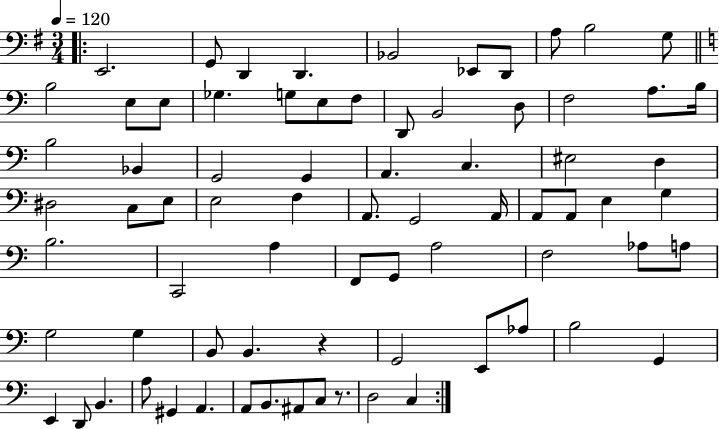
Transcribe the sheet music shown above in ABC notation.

X:1
T:
M:3/4
L:1/8
Q:1/4=120
K:G clef=bass
|: E,,6 | G,, D,,2 D,,3 | _B,,4 _E,, D,, | A, B,4 G, ||
K:C clef=bass
B,4 E, E, | _G,3 =G, E, F, | D,, B,,4 D, | F,4 A,3/2 B,/2 |
B,4 _B,,2 | G,,4 G,,2 | A,,3 C,3 | ^E,4 D,2 |
^D,4 C, E, | E,4 F,2 | A,,3/2 G,,4 A,,/2 | A,, A,, E,2 G,2 |
B,6 | C,,4 A,2 | F,, G,, A,4 | F,4 _A, =A, |
G,4 G,2 | B,, B,,3 z2 | G,,4 E,, _A, | B,4 G,,2 |
E,,2 D,, B,,3 | A, ^G,,2 A,,3 | A,, B,,3/2 ^A,, C, z3/2 | D,4 C,2 :|